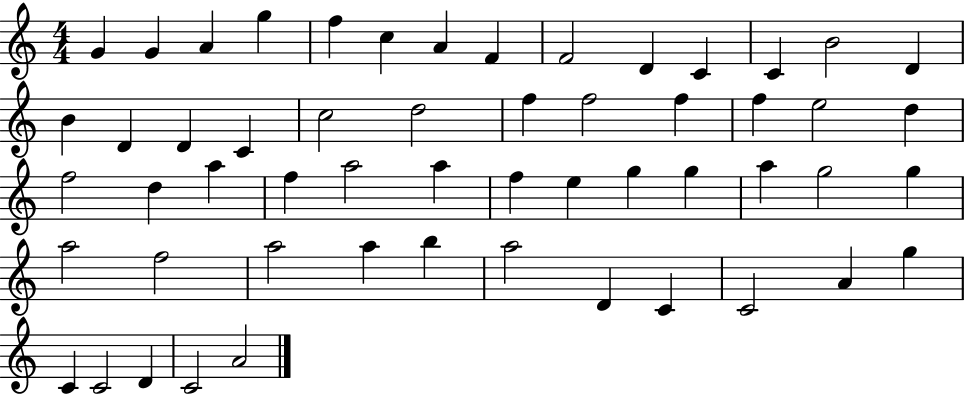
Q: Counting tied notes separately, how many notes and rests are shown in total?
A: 55